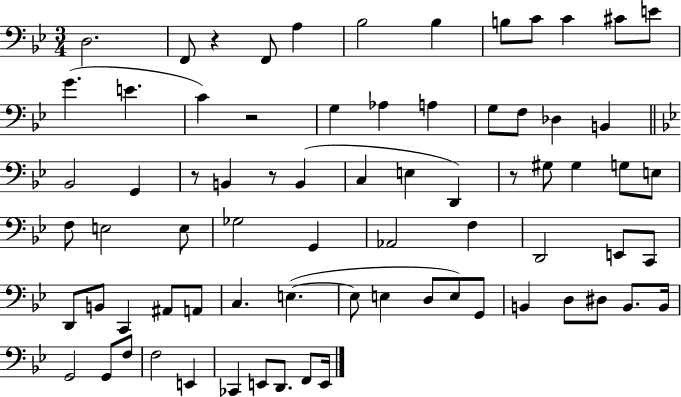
{
  \clef bass
  \numericTimeSignature
  \time 3/4
  \key bes \major
  d2. | f,8 r4 f,8 a4 | bes2 bes4 | b8 c'8 c'4 cis'8 e'8 | \break g'4.( e'4. | c'4) r2 | g4 aes4 a4 | g8 f8 des4 b,4 | \break \bar "||" \break \key bes \major bes,2 g,4 | r8 b,4 r8 b,4( | c4 e4 d,4) | r8 gis8 gis4 g8 e8 | \break f8 e2 e8 | ges2 g,4 | aes,2 f4 | d,2 e,8 c,8 | \break d,8 b,8 c,4 ais,8 a,8 | c4. e4.~( | e8 e4 d8 e8) g,8 | b,4 d8 dis8 b,8. b,16 | \break g,2 g,8 f8 | f2 e,4 | ces,4 e,8 d,8. f,8 e,16 | \bar "|."
}